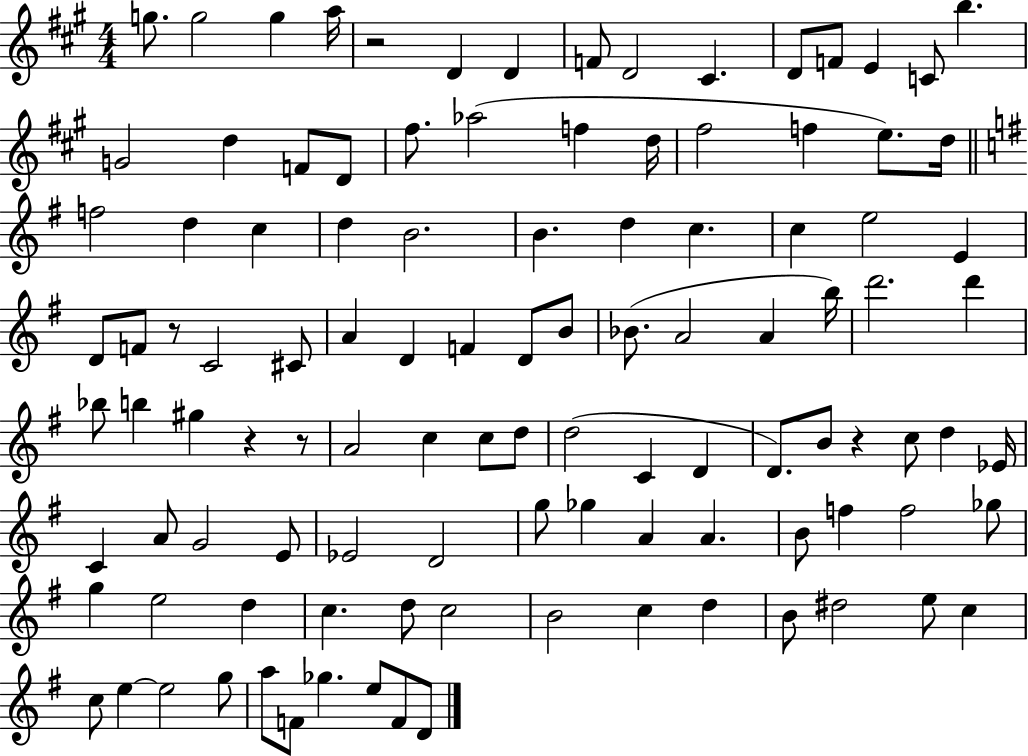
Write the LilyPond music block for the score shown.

{
  \clef treble
  \numericTimeSignature
  \time 4/4
  \key a \major
  g''8. g''2 g''4 a''16 | r2 d'4 d'4 | f'8 d'2 cis'4. | d'8 f'8 e'4 c'8 b''4. | \break g'2 d''4 f'8 d'8 | fis''8. aes''2( f''4 d''16 | fis''2 f''4 e''8.) d''16 | \bar "||" \break \key e \minor f''2 d''4 c''4 | d''4 b'2. | b'4. d''4 c''4. | c''4 e''2 e'4 | \break d'8 f'8 r8 c'2 cis'8 | a'4 d'4 f'4 d'8 b'8 | bes'8.( a'2 a'4 b''16) | d'''2. d'''4 | \break bes''8 b''4 gis''4 r4 r8 | a'2 c''4 c''8 d''8 | d''2( c'4 d'4 | d'8.) b'8 r4 c''8 d''4 ees'16 | \break c'4 a'8 g'2 e'8 | ees'2 d'2 | g''8 ges''4 a'4 a'4. | b'8 f''4 f''2 ges''8 | \break g''4 e''2 d''4 | c''4. d''8 c''2 | b'2 c''4 d''4 | b'8 dis''2 e''8 c''4 | \break c''8 e''4~ e''2 g''8 | a''8 f'8 ges''4. e''8 f'8 d'8 | \bar "|."
}